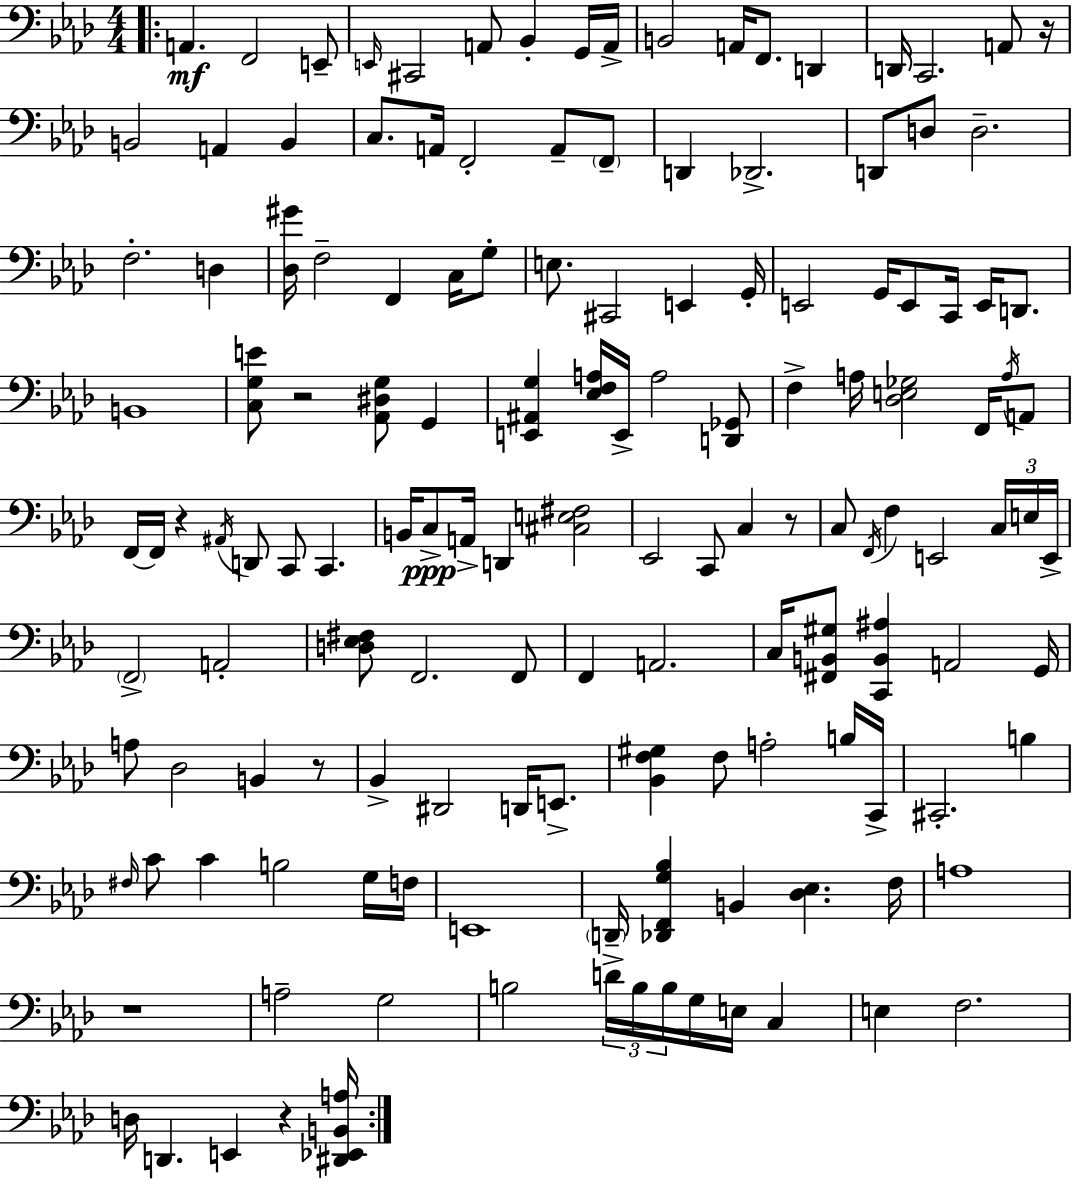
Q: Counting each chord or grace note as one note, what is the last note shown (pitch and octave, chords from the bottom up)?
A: [D#2,Eb2,B2,A3]